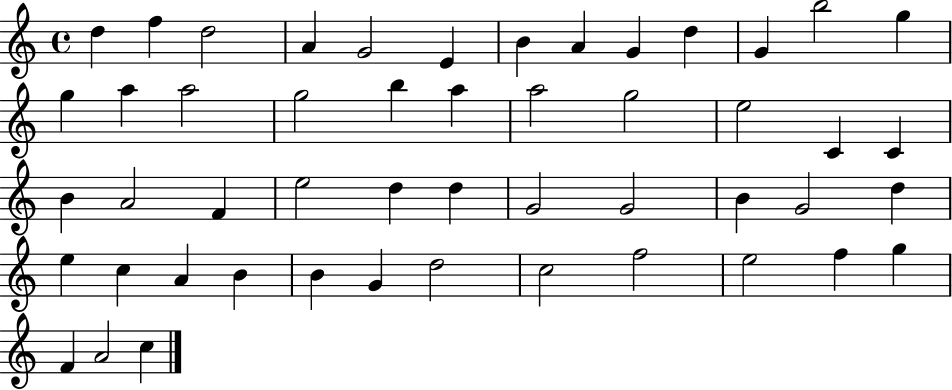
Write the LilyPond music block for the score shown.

{
  \clef treble
  \time 4/4
  \defaultTimeSignature
  \key c \major
  d''4 f''4 d''2 | a'4 g'2 e'4 | b'4 a'4 g'4 d''4 | g'4 b''2 g''4 | \break g''4 a''4 a''2 | g''2 b''4 a''4 | a''2 g''2 | e''2 c'4 c'4 | \break b'4 a'2 f'4 | e''2 d''4 d''4 | g'2 g'2 | b'4 g'2 d''4 | \break e''4 c''4 a'4 b'4 | b'4 g'4 d''2 | c''2 f''2 | e''2 f''4 g''4 | \break f'4 a'2 c''4 | \bar "|."
}